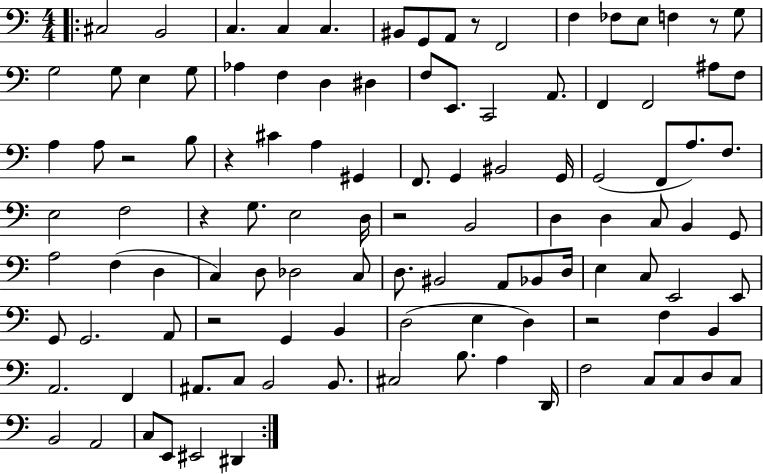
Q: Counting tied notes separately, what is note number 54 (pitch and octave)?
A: B2